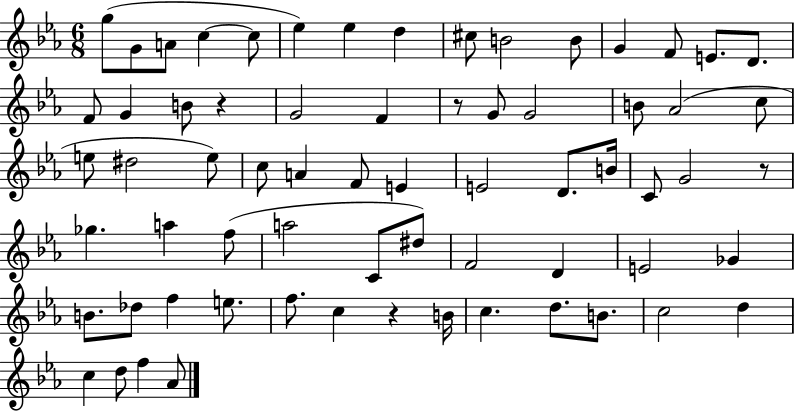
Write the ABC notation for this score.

X:1
T:
M:6/8
L:1/8
K:Eb
(g G =A c2- c | e2) e2 d2 | ^c =B4 =B | G2 F =E3/2 D3/2 |
F G2 =B z2 | G4 F2 | z G G4 | =B (A4 c |
=e ^d4 =e) | c =A2 F =E2 | =E4 D3/2 =B/2 | C G4 z |
_g3 =a2 (f | =a4 C ^d) | F4 D2 | =E4 _G2 |
=B3/2 _d f2 =e3/2 | f3/2 c2 z2 =B/2 | c3 d3/2 =B3/2 | c4 d2 |
c2 d f2 A |]